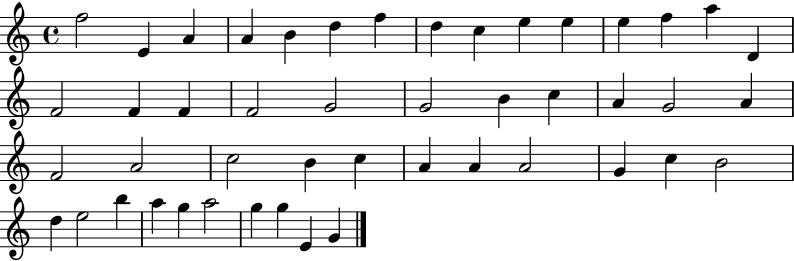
F5/h E4/q A4/q A4/q B4/q D5/q F5/q D5/q C5/q E5/q E5/q E5/q F5/q A5/q D4/q F4/h F4/q F4/q F4/h G4/h G4/h B4/q C5/q A4/q G4/h A4/q F4/h A4/h C5/h B4/q C5/q A4/q A4/q A4/h G4/q C5/q B4/h D5/q E5/h B5/q A5/q G5/q A5/h G5/q G5/q E4/q G4/q